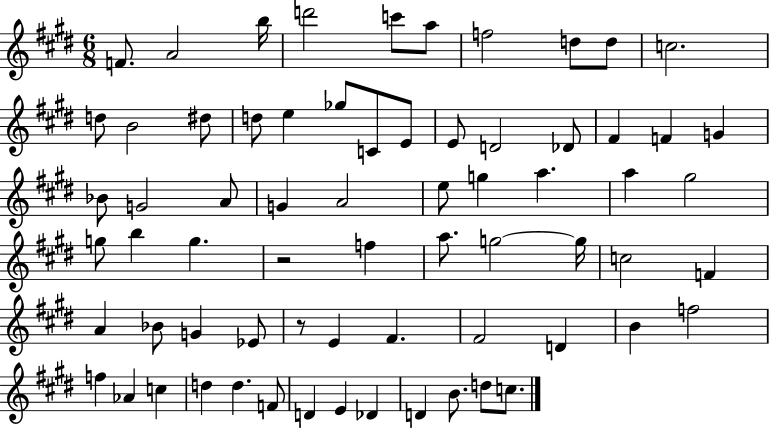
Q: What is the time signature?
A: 6/8